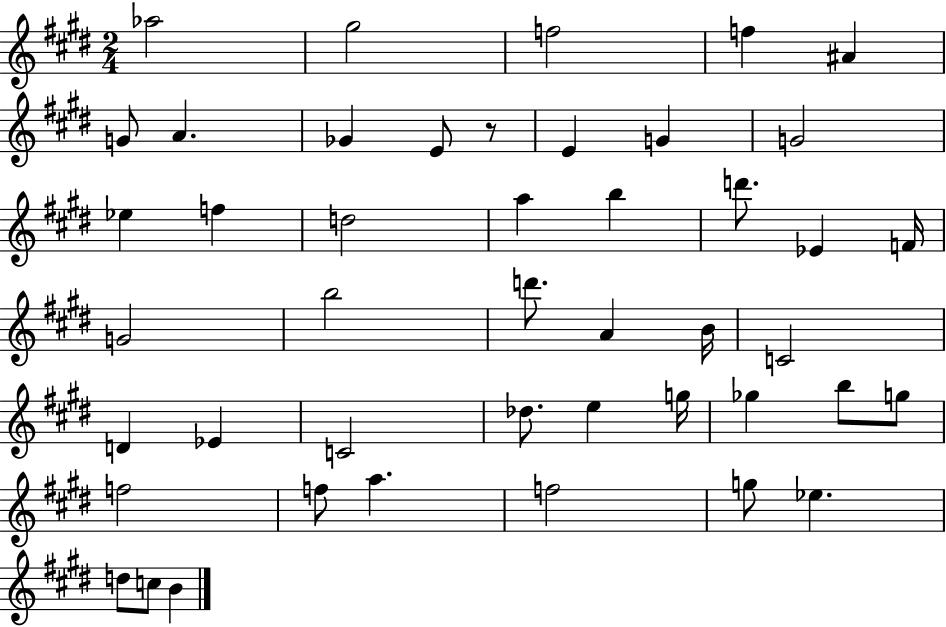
Ab5/h G#5/h F5/h F5/q A#4/q G4/e A4/q. Gb4/q E4/e R/e E4/q G4/q G4/h Eb5/q F5/q D5/h A5/q B5/q D6/e. Eb4/q F4/s G4/h B5/h D6/e. A4/q B4/s C4/h D4/q Eb4/q C4/h Db5/e. E5/q G5/s Gb5/q B5/e G5/e F5/h F5/e A5/q. F5/h G5/e Eb5/q. D5/e C5/e B4/q